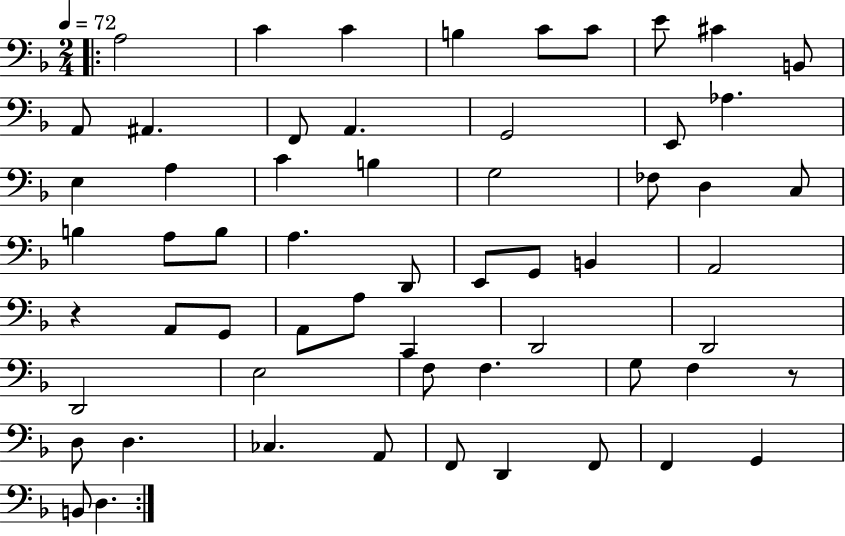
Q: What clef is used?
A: bass